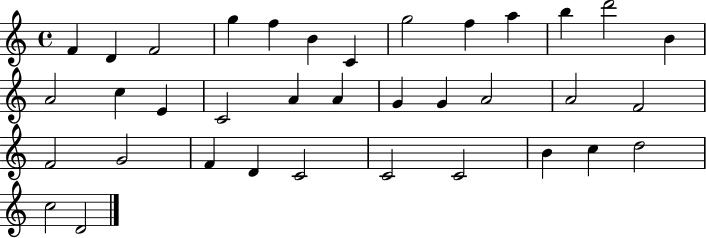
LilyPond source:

{
  \clef treble
  \time 4/4
  \defaultTimeSignature
  \key c \major
  f'4 d'4 f'2 | g''4 f''4 b'4 c'4 | g''2 f''4 a''4 | b''4 d'''2 b'4 | \break a'2 c''4 e'4 | c'2 a'4 a'4 | g'4 g'4 a'2 | a'2 f'2 | \break f'2 g'2 | f'4 d'4 c'2 | c'2 c'2 | b'4 c''4 d''2 | \break c''2 d'2 | \bar "|."
}